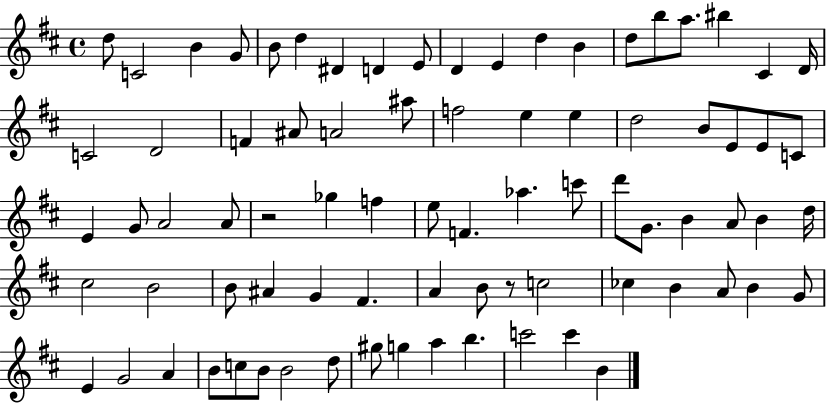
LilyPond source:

{
  \clef treble
  \time 4/4
  \defaultTimeSignature
  \key d \major
  d''8 c'2 b'4 g'8 | b'8 d''4 dis'4 d'4 e'8 | d'4 e'4 d''4 b'4 | d''8 b''8 a''8. bis''4 cis'4 d'16 | \break c'2 d'2 | f'4 ais'8 a'2 ais''8 | f''2 e''4 e''4 | d''2 b'8 e'8 e'8 c'8 | \break e'4 g'8 a'2 a'8 | r2 ges''4 f''4 | e''8 f'4. aes''4. c'''8 | d'''8 g'8. b'4 a'8 b'4 d''16 | \break cis''2 b'2 | b'8 ais'4 g'4 fis'4. | a'4 b'8 r8 c''2 | ces''4 b'4 a'8 b'4 g'8 | \break e'4 g'2 a'4 | b'8 c''8 b'8 b'2 d''8 | gis''8 g''4 a''4 b''4. | c'''2 c'''4 b'4 | \break \bar "|."
}